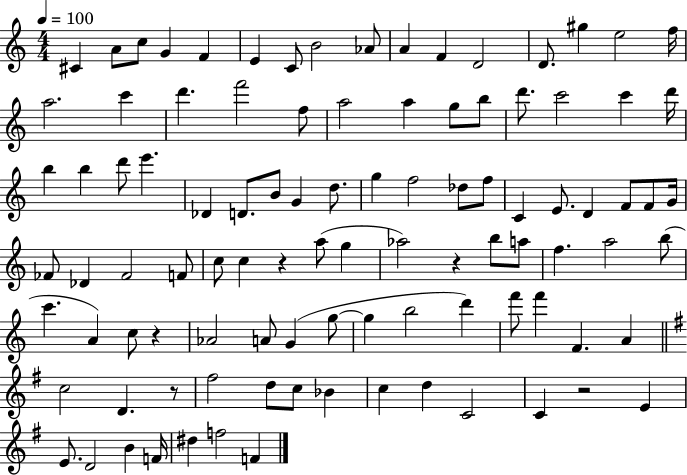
X:1
T:
M:4/4
L:1/8
Q:1/4=100
K:C
^C2 A =c G2 F2 | E2 C B4 _A | A2 F2 D4 | D3/2 ^g2 e4 f/2 |
a6 c'2 | d'3 f'4 f | a4 a2 g b | d'3/2 c'4 c'2 d'/2 |
b2 b2 d' e'3 | _D2 =D3/2 B G2 =d3/2 | g2 f4 _d f | C2 E3/2 D2 F F G/2 |
_F _D2 _F4 =F | c c2 z2 (a g2 | _a4) z2 b =a | f3 a4 (b |
c'3 A2) c z2 | _A4 =A (G2 g- | g2 b4 d'2) | f' f'2 F3 A2 ||
K:Em
c4 D3 z | f4 d c _B2 | c2 d2 C4 | C2 z4 E2 |
E3/2 D4 B2 =F/2 | ^d2 =f4 =F2 |]